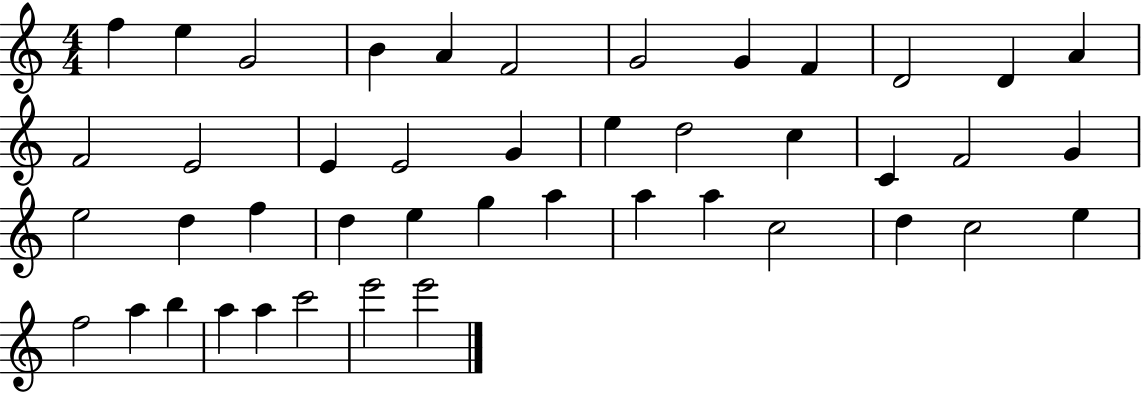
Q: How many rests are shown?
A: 0